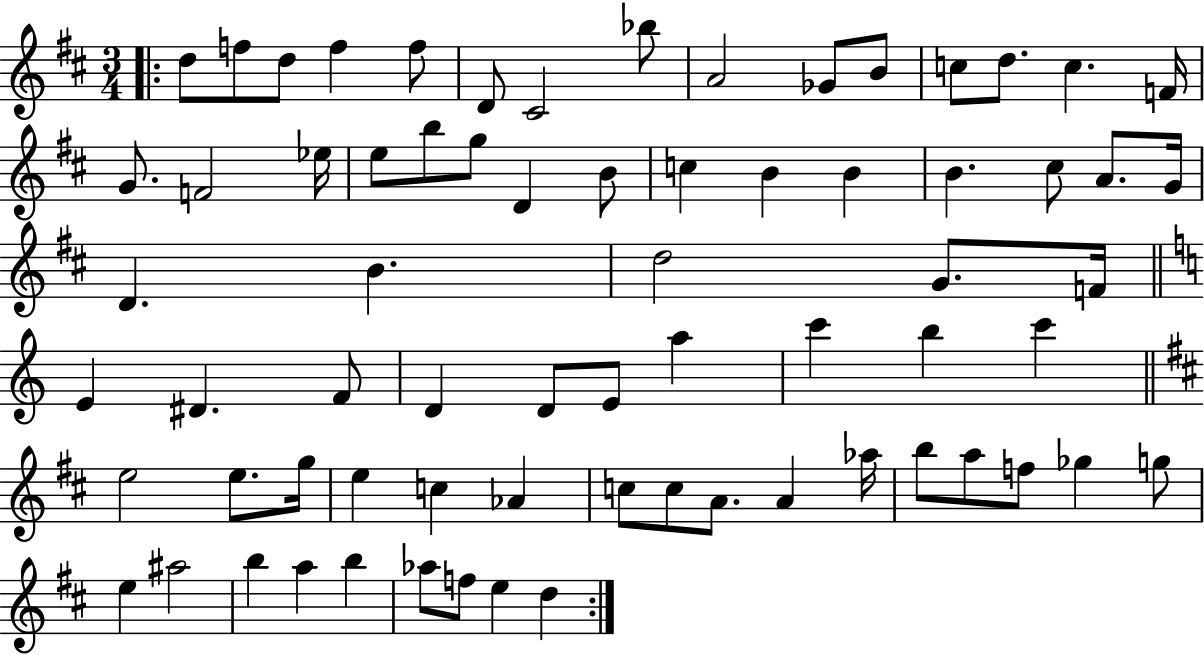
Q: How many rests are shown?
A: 0